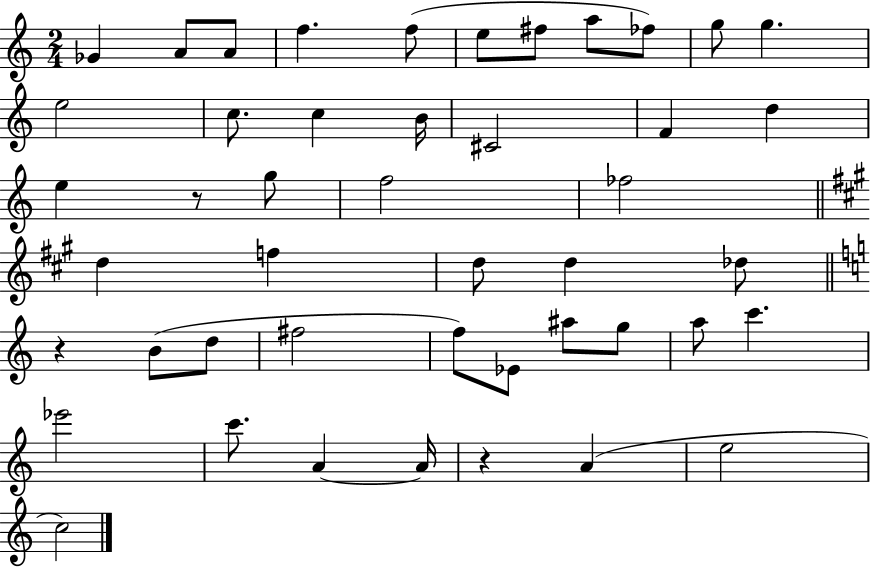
{
  \clef treble
  \numericTimeSignature
  \time 2/4
  \key c \major
  ges'4 a'8 a'8 | f''4. f''8( | e''8 fis''8 a''8 fes''8) | g''8 g''4. | \break e''2 | c''8. c''4 b'16 | cis'2 | f'4 d''4 | \break e''4 r8 g''8 | f''2 | fes''2 | \bar "||" \break \key a \major d''4 f''4 | d''8 d''4 des''8 | \bar "||" \break \key a \minor r4 b'8( d''8 | fis''2 | f''8) ees'8 ais''8 g''8 | a''8 c'''4. | \break ees'''2 | c'''8. a'4~ a'16 | r4 a'4( | e''2 | \break c''2) | \bar "|."
}